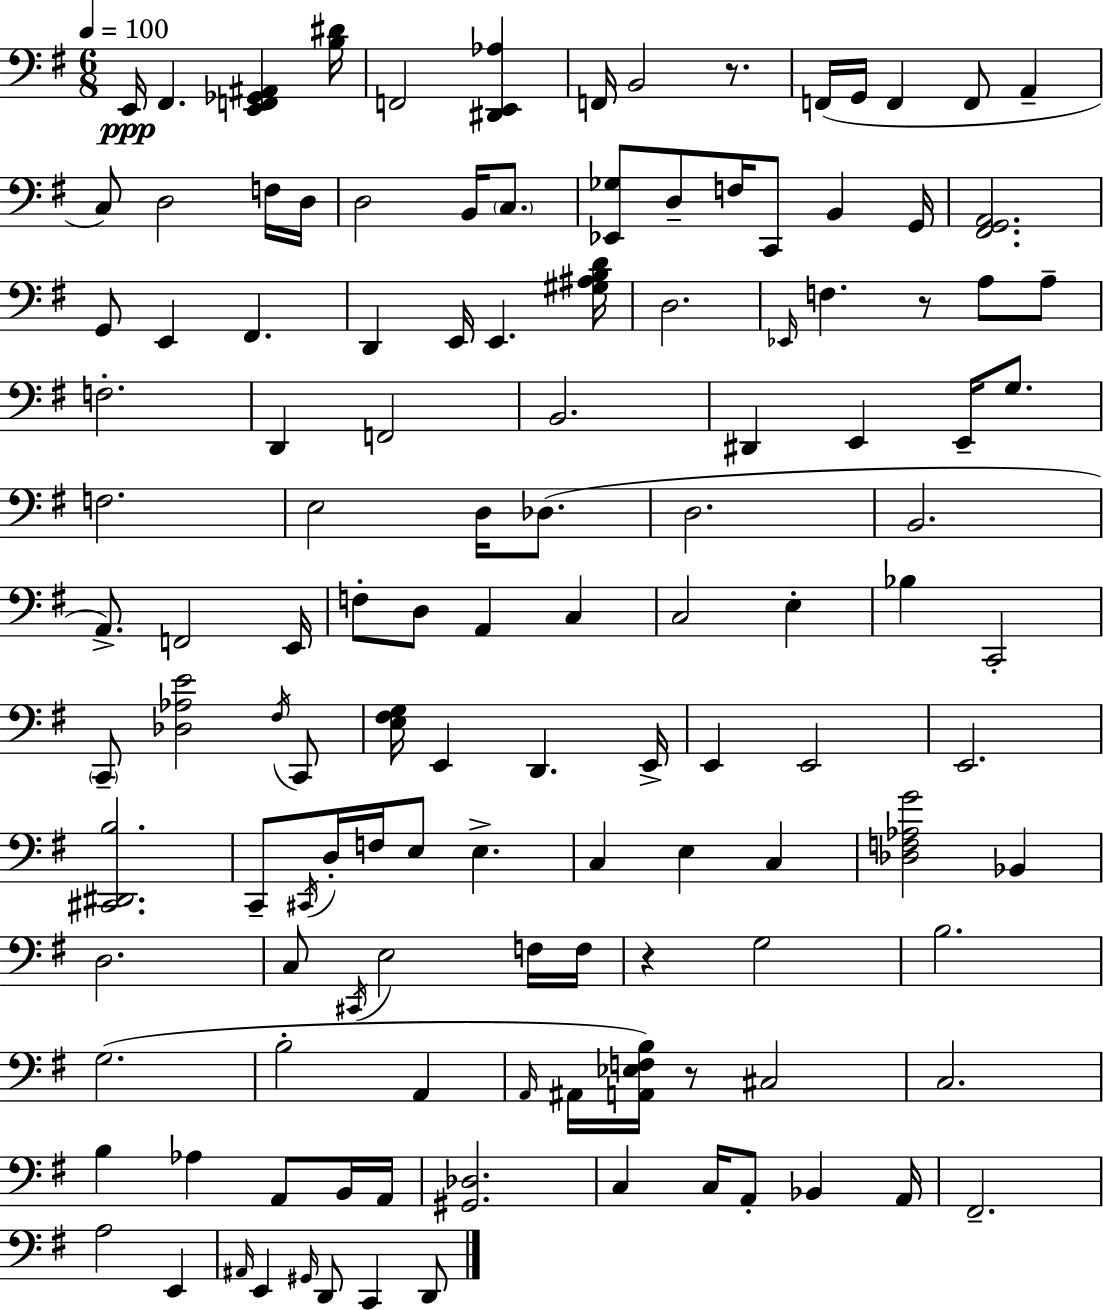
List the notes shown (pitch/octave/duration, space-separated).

E2/s F#2/q. [E2,F2,Gb2,A#2]/q [B3,D#4]/s F2/h [D#2,E2,Ab3]/q F2/s B2/h R/e. F2/s G2/s F2/q F2/e A2/q C3/e D3/h F3/s D3/s D3/h B2/s C3/e. [Eb2,Gb3]/e D3/e F3/s C2/e B2/q G2/s [F#2,G2,A2]/h. G2/e E2/q F#2/q. D2/q E2/s E2/q. [G#3,A#3,B3,D4]/s D3/h. {Eb2/s} F3/q. R/e A3/e A3/e F3/h. D2/q F2/h B2/h. D#2/q E2/q E2/s G3/e. F3/h. E3/h D3/s Db3/e. D3/h. B2/h. A2/e. F2/h E2/s F3/e D3/e A2/q C3/q C3/h E3/q Bb3/q C2/h C2/e [Db3,Ab3,E4]/h {F#3/s} C2/e [E3,F#3,G3]/s E2/q D2/q. E2/s E2/q E2/h E2/h. [C#2,D#2,B3]/h. C2/e {C#2/s} D3/s F3/s E3/e E3/q. C3/q E3/q C3/q [Db3,F3,Ab3,G4]/h Bb2/q D3/h. C3/e {C#2/s} E3/h F3/s F3/s R/q G3/h B3/h. G3/h. B3/h A2/q {A2/s} A#2/s [A2,Eb3,F3,B3]/s R/e C#3/h C3/h. B3/q Ab3/q A2/e B2/s A2/s [G#2,Db3]/h. C3/q C3/s A2/e Bb2/q A2/s F#2/h. A3/h E2/q {A#2/s} E2/q {G#2/s} D2/e C2/q D2/e